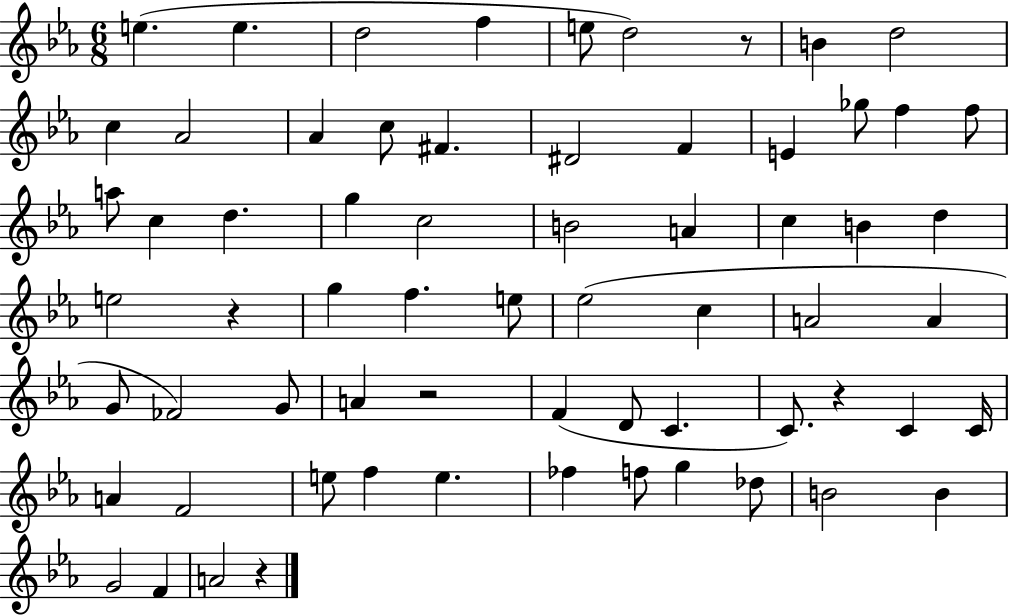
E5/q. E5/q. D5/h F5/q E5/e D5/h R/e B4/q D5/h C5/q Ab4/h Ab4/q C5/e F#4/q. D#4/h F4/q E4/q Gb5/e F5/q F5/e A5/e C5/q D5/q. G5/q C5/h B4/h A4/q C5/q B4/q D5/q E5/h R/q G5/q F5/q. E5/e Eb5/h C5/q A4/h A4/q G4/e Fb4/h G4/e A4/q R/h F4/q D4/e C4/q. C4/e. R/q C4/q C4/s A4/q F4/h E5/e F5/q E5/q. Fb5/q F5/e G5/q Db5/e B4/h B4/q G4/h F4/q A4/h R/q